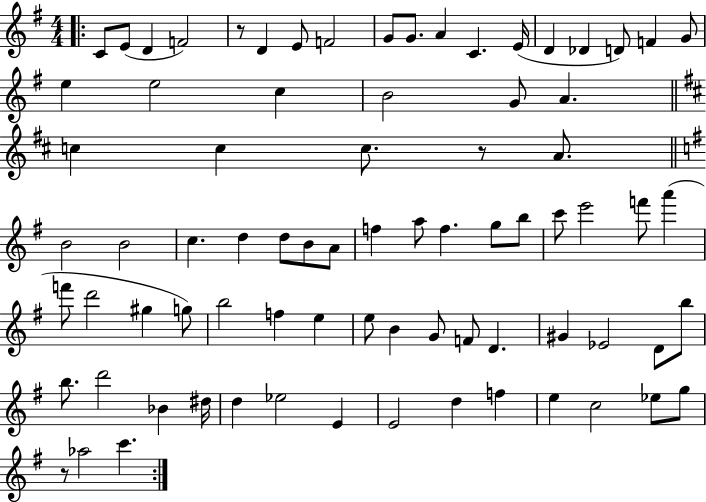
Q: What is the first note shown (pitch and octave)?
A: C4